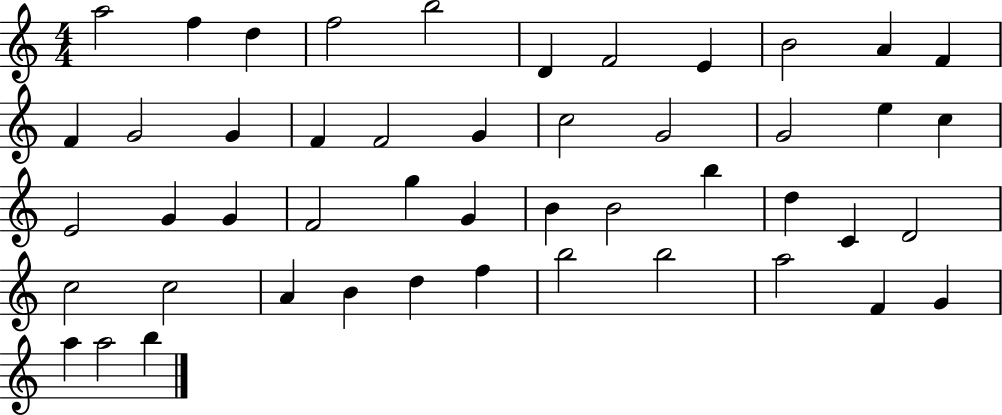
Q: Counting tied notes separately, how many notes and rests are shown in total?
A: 48